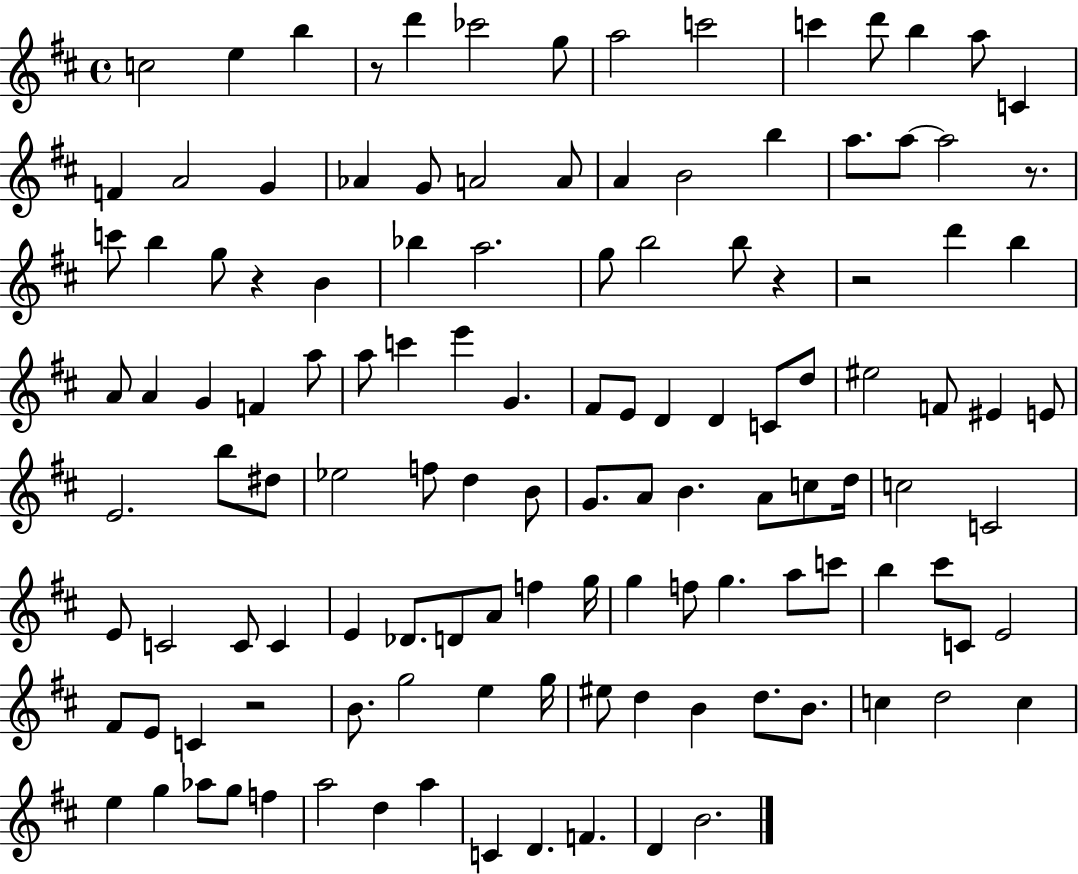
C5/h E5/q B5/q R/e D6/q Cb6/h G5/e A5/h C6/h C6/q D6/e B5/q A5/e C4/q F4/q A4/h G4/q Ab4/q G4/e A4/h A4/e A4/q B4/h B5/q A5/e. A5/e A5/h R/e. C6/e B5/q G5/e R/q B4/q Bb5/q A5/h. G5/e B5/h B5/e R/q R/h D6/q B5/q A4/e A4/q G4/q F4/q A5/e A5/e C6/q E6/q G4/q. F#4/e E4/e D4/q D4/q C4/e D5/e E#5/h F4/e E#4/q E4/e E4/h. B5/e D#5/e Eb5/h F5/e D5/q B4/e G4/e. A4/e B4/q. A4/e C5/e D5/s C5/h C4/h E4/e C4/h C4/e C4/q E4/q Db4/e. D4/e A4/e F5/q G5/s G5/q F5/e G5/q. A5/e C6/e B5/q C#6/e C4/e E4/h F#4/e E4/e C4/q R/h B4/e. G5/h E5/q G5/s E#5/e D5/q B4/q D5/e. B4/e. C5/q D5/h C5/q E5/q G5/q Ab5/e G5/e F5/q A5/h D5/q A5/q C4/q D4/q. F4/q. D4/q B4/h.